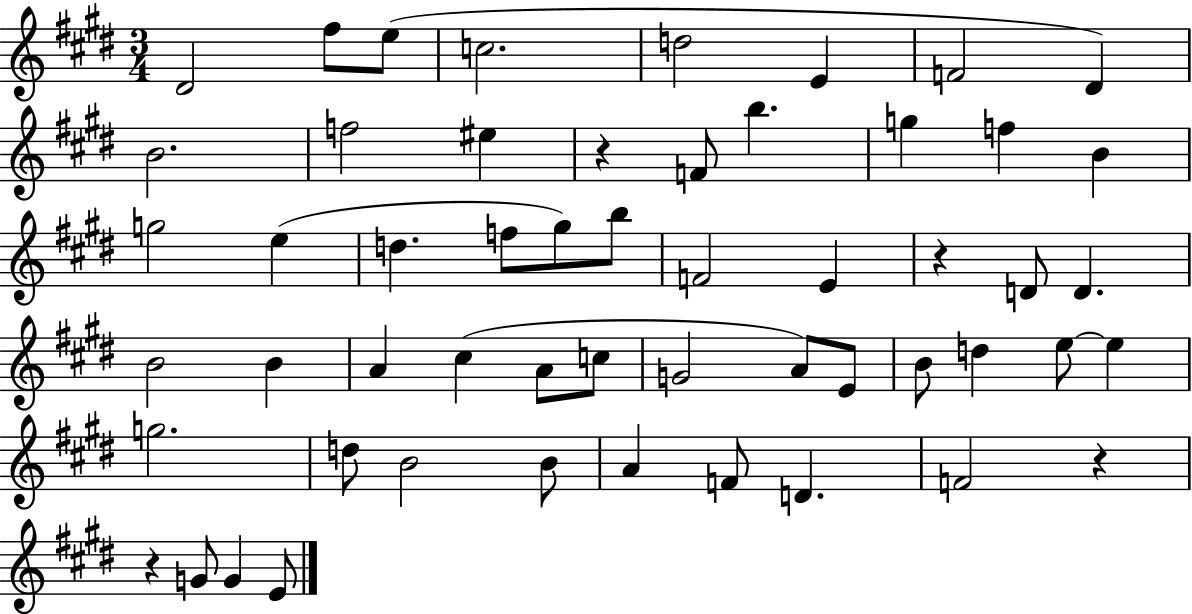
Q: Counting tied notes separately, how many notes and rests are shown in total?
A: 54